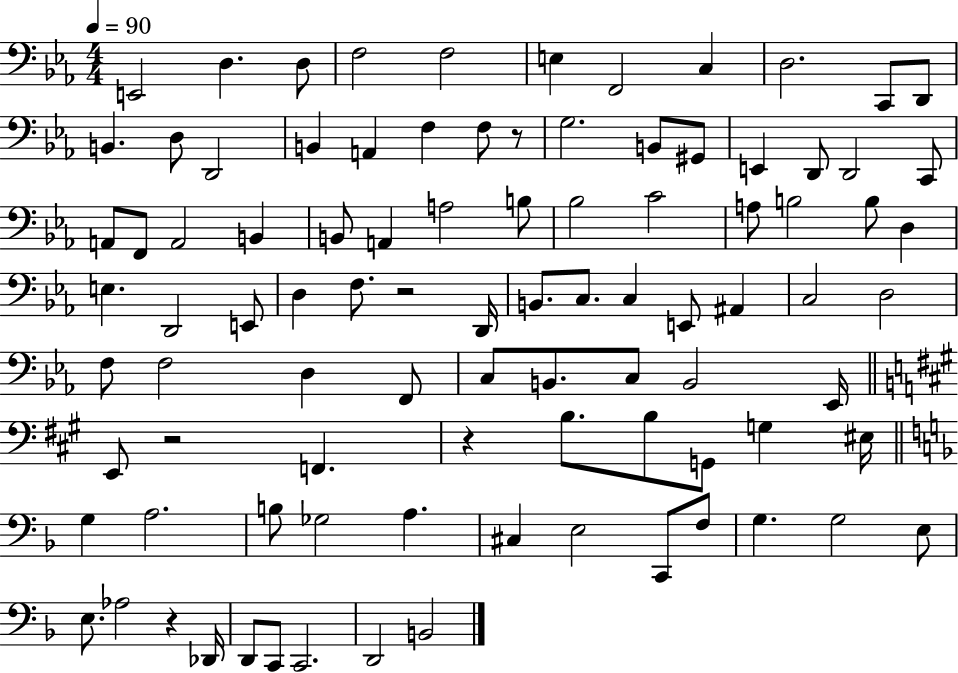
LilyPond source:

{
  \clef bass
  \numericTimeSignature
  \time 4/4
  \key ees \major
  \tempo 4 = 90
  e,2 d4. d8 | f2 f2 | e4 f,2 c4 | d2. c,8 d,8 | \break b,4. d8 d,2 | b,4 a,4 f4 f8 r8 | g2. b,8 gis,8 | e,4 d,8 d,2 c,8 | \break a,8 f,8 a,2 b,4 | b,8 a,4 a2 b8 | bes2 c'2 | a8 b2 b8 d4 | \break e4. d,2 e,8 | d4 f8. r2 d,16 | b,8. c8. c4 e,8 ais,4 | c2 d2 | \break f8 f2 d4 f,8 | c8 b,8. c8 b,2 ees,16 | \bar "||" \break \key a \major e,8 r2 f,4. | r4 b8. b8 g,8 g4 eis16 | \bar "||" \break \key f \major g4 a2. | b8 ges2 a4. | cis4 e2 c,8 f8 | g4. g2 e8 | \break e8. aes2 r4 des,16 | d,8 c,8 c,2. | d,2 b,2 | \bar "|."
}